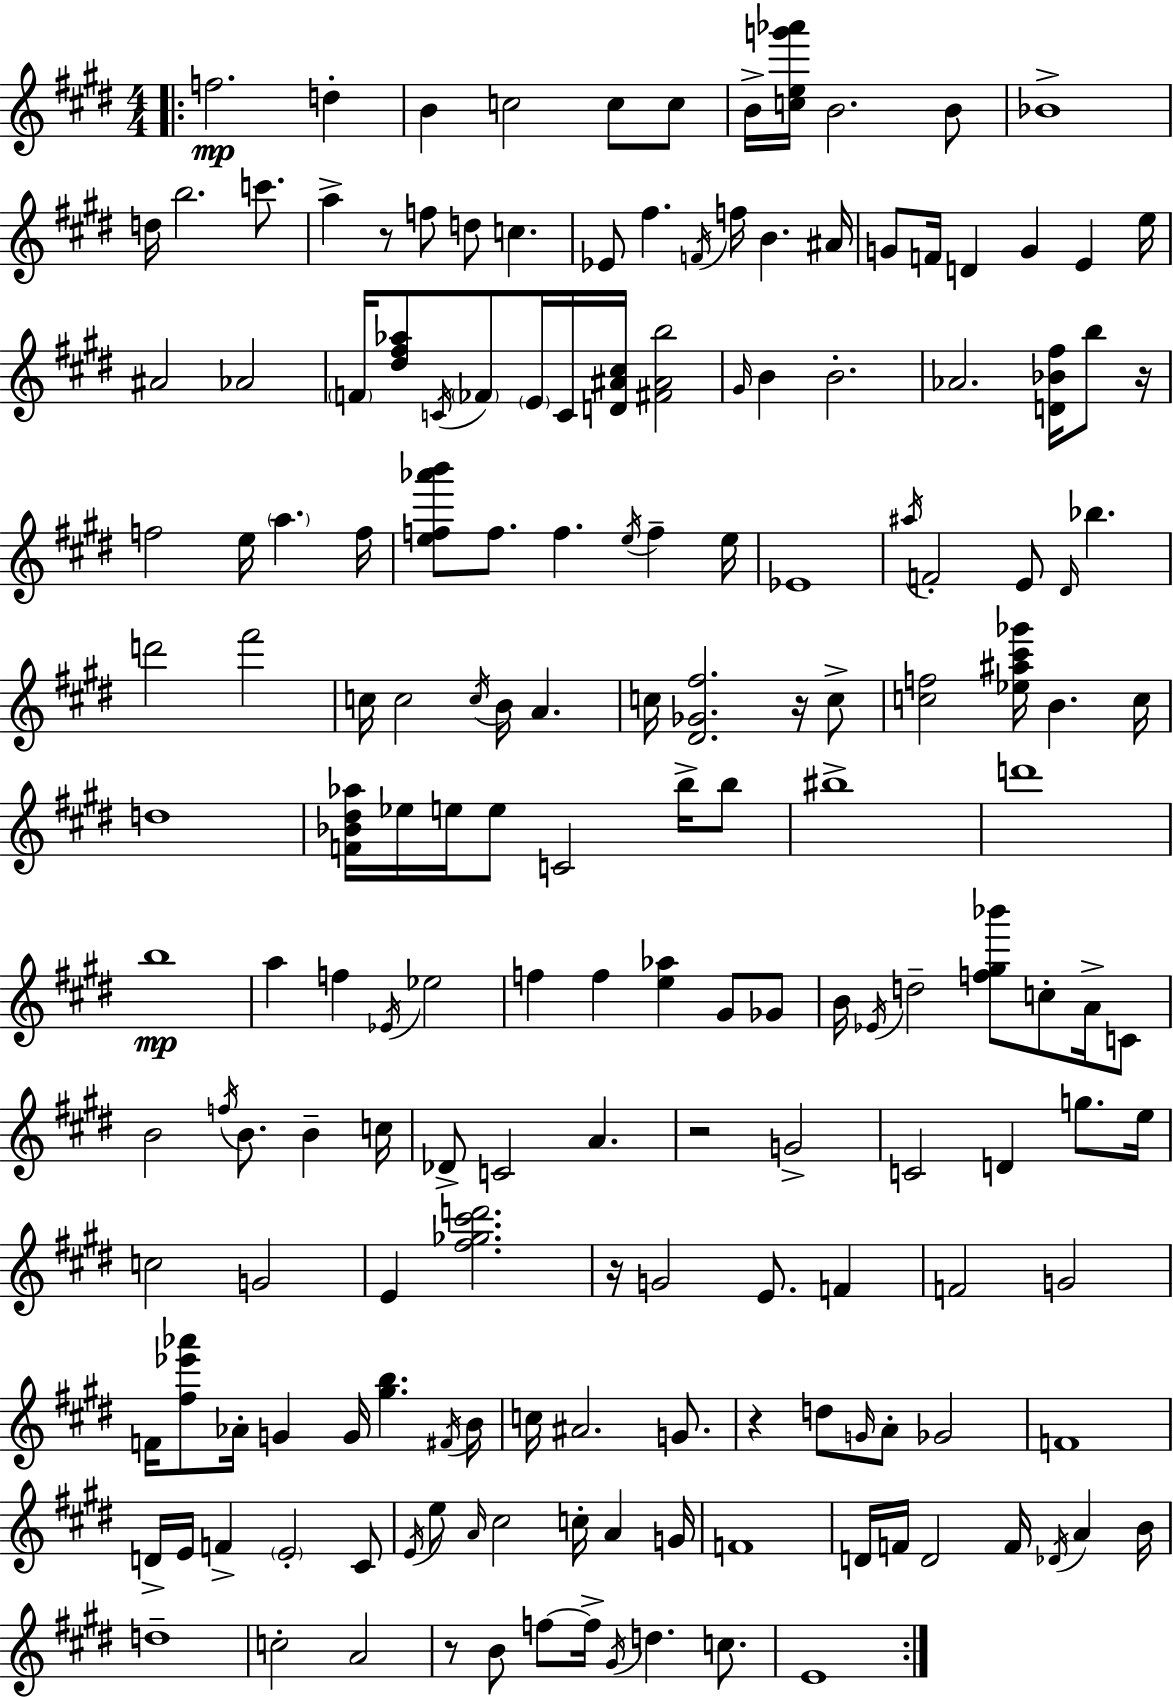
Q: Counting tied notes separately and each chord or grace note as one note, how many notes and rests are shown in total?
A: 178